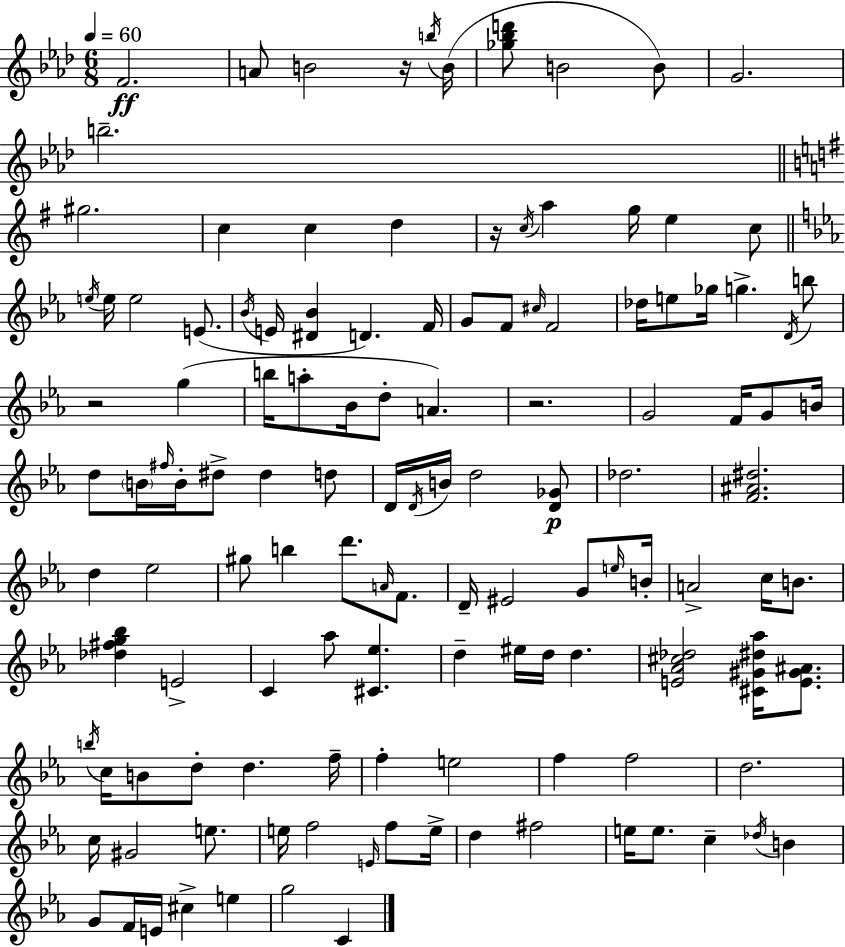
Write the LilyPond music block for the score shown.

{
  \clef treble
  \numericTimeSignature
  \time 6/8
  \key aes \major
  \tempo 4 = 60
  f'2.\ff | a'8 b'2 r16 \acciaccatura { b''16 }( b'16 | <ges'' bes'' d'''>8 b'2 b'8) | g'2. | \break b''2.-- | \bar "||" \break \key g \major gis''2. | c''4 c''4 d''4 | r16 \acciaccatura { c''16 } a''4 g''16 e''4 c''8 | \bar "||" \break \key c \minor \acciaccatura { e''16 } e''16 e''2 e'8.( | \acciaccatura { bes'16 } e'16 <dis' bes'>4 d'4.) f'16 | g'8 f'8 \grace { cis''16 } f'2 | des''16 e''8 ges''16 g''4.-> \acciaccatura { d'16 } b''8 | \break r2 g''4( | b''16 a''8-. bes'16 d''8-. a'4.) | r2. | g'2 f'16 g'8 b'16 | \break d''8 \parenthesize b'16 \grace { fis''16 } b'16-. dis''8-> dis''4 d''8 | d'16 \acciaccatura { d'16 } b'16 d''2 <d' ges'>8\p | des''2. | <f' ais' dis''>2. | \break d''4 ees''2 | gis''8 b''4 d'''8. \grace { a'16 } f'8. | d'16-- eis'2 g'8 \grace { e''16 } b'16-. | a'2-> c''16 b'8. | \break <des'' fis'' g'' bes''>4 e'2-> | c'4 aes''8 <cis' ees''>4. | d''4-- eis''16 d''16 d''4. | <e' aes' cis'' des''>2 <cis' gis' dis'' aes''>16 <e' gis' ais'>8. | \break \acciaccatura { b''16 } c''16 b'8 d''8-. d''4. f''16-- | f''4-. e''2 | f''4 f''2 | d''2. | \break c''16 gis'2 e''8. | e''16 f''2 \grace { e'16 } f''8 e''16-> | d''4 fis''2 | e''16 e''8. c''4-- \acciaccatura { des''16 } b'4 | \break g'8 f'16 e'16 cis''4-> e''4 | g''2 c'4 | \bar "|."
}